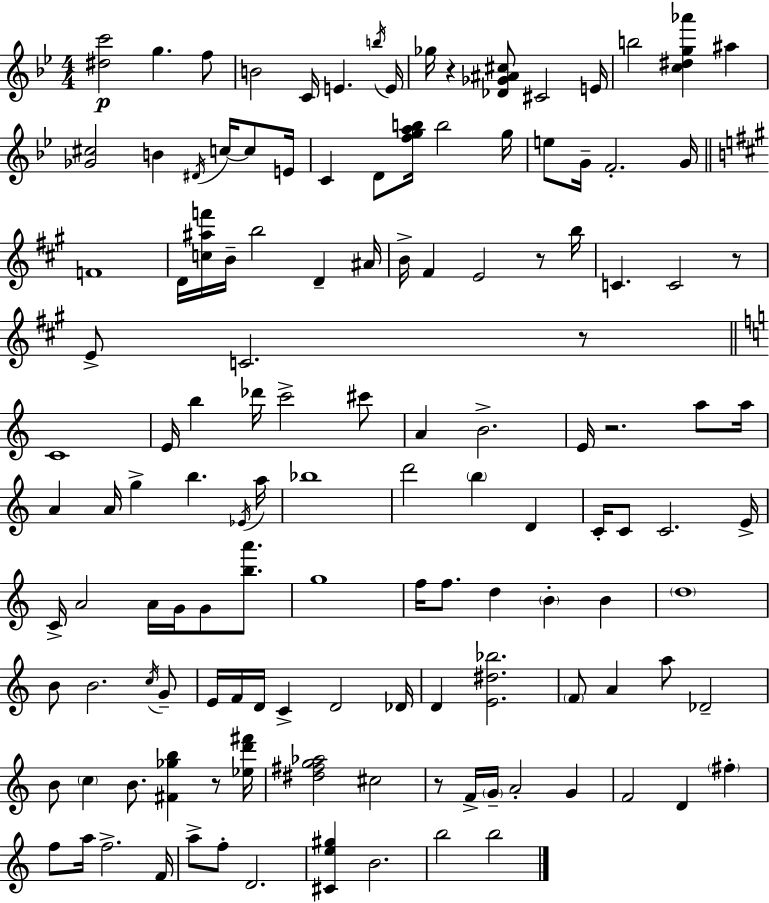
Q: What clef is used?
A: treble